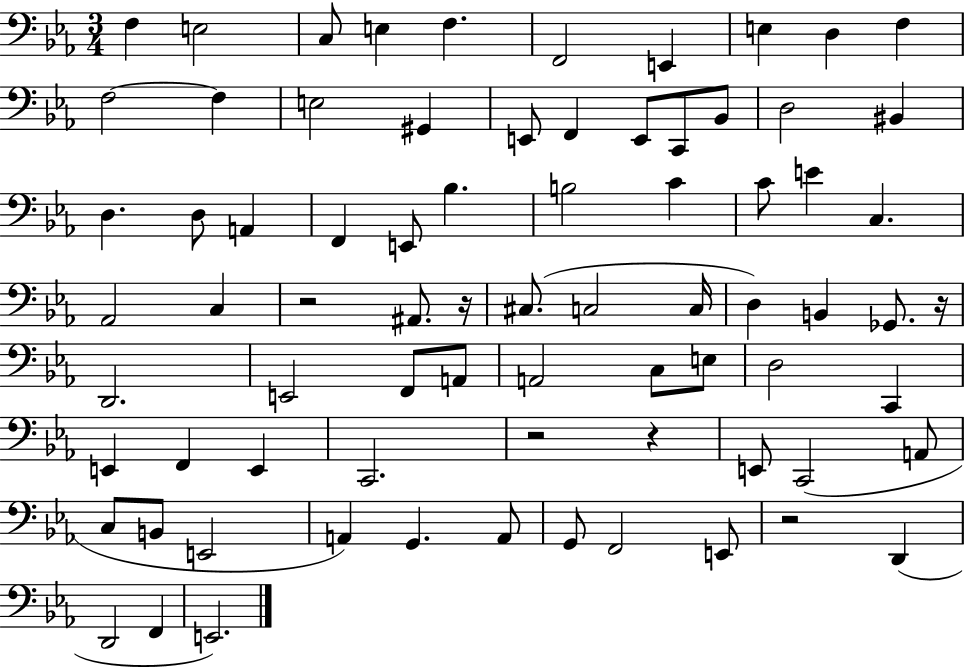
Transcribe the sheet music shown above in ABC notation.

X:1
T:
M:3/4
L:1/8
K:Eb clef=bass
F,2 =E,4 | C, =E,2 F,3 | F,,4 =E,,2 | =E,2 D,2 F,2 |
F,4- F,2 | =E,4 ^G,,2 | =E,, F,,2 =E,, C,, B,, | D,4 ^B,,2 |
D,3 D, =A,,2 | F,,2 =E,, B,3 | =B,4 C2 | C =E2 C,3 |
A,,4 C,2 | z4 ^A,,3/2 z/2 | (^C,3/2 =C,4 =C,/2 | D,2) =B,,2 _G,,3/2 z/2 |
D,,6 | =E,,4 F,, =A,, | =A,,4 C, =E, | D,4 C,,2 |
=E,,2 F,,2 =E,,2 | C,,6 | z4 z2 | =E,, (C,,4 =A,, |
C, =B,, =E,,4 | =A,,2) G,,3 =A,, | G,, F,,4 =E,, | z4 (D,,2 |
D,,4 F,,2 | =E,,6) |]